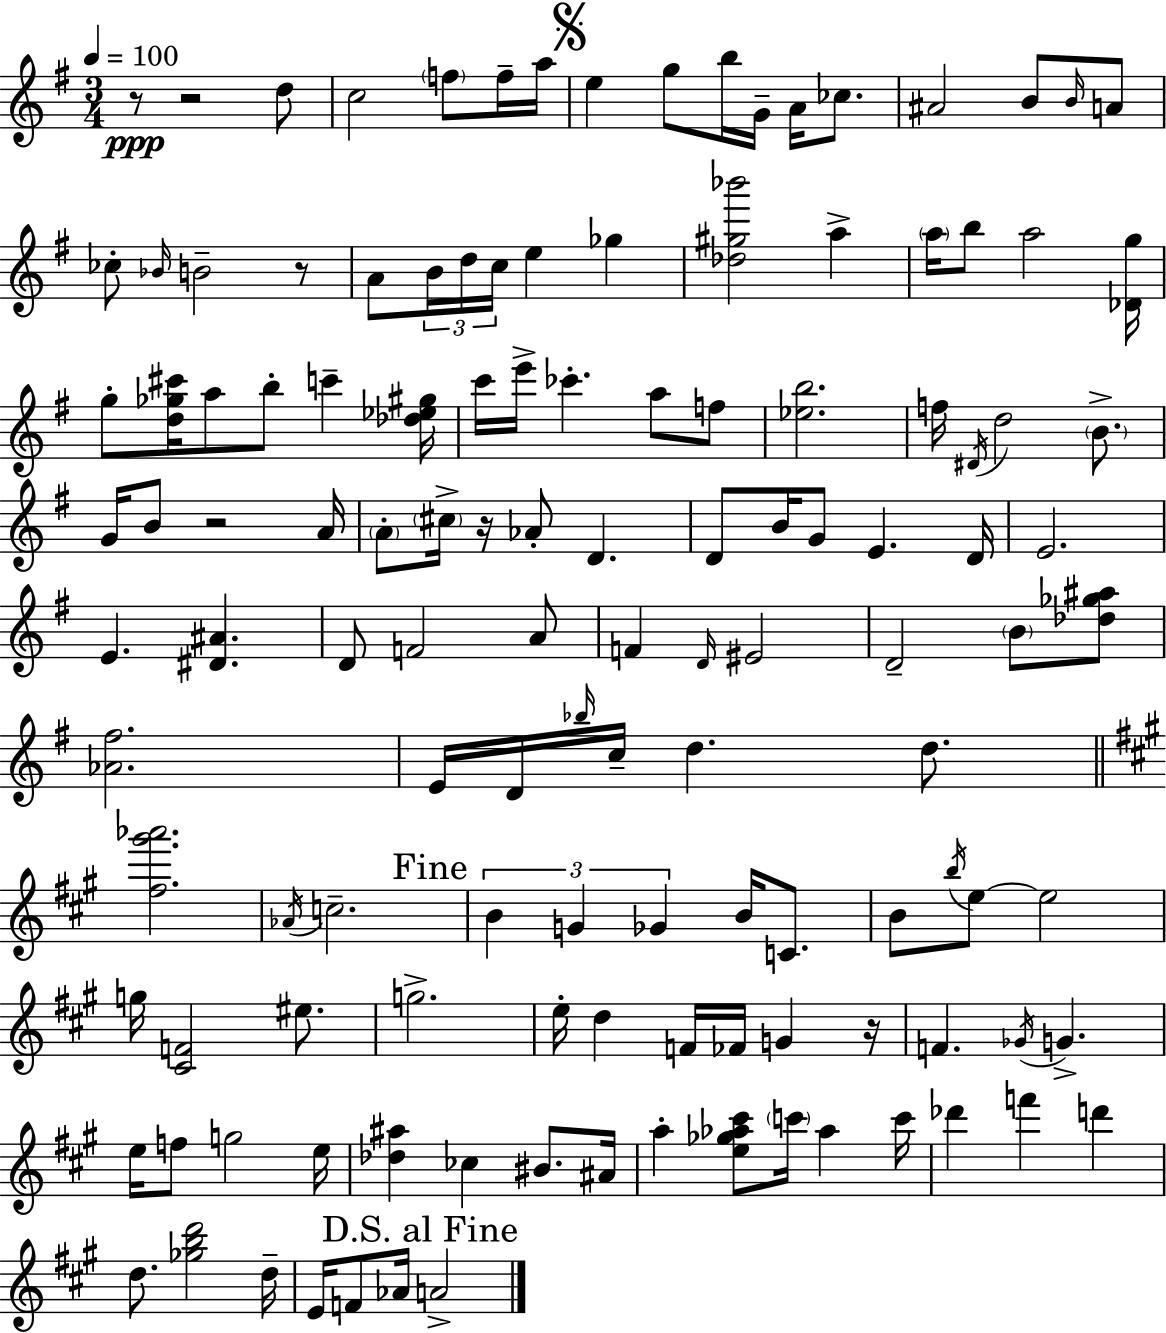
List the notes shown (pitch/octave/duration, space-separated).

R/e R/h D5/e C5/h F5/e F5/s A5/s E5/q G5/e B5/s G4/s A4/s Cb5/e. A#4/h B4/e {B4/s} A4/e Cb5/e {Bb4/s} B4/h R/e A4/e 3(B4/s D5/s C5/s) E5/q Gb5/q [Db5,G#5,Bb6]/h A5/q A5/s B5/e A5/h [Db4,G5]/s G5/e [D5,Gb5,C#6]/s A5/e B5/e C6/q [Db5,Eb5,G#5]/s C6/s E6/s Cb6/q. A5/e F5/e [Eb5,B5]/h. F5/s {D#4/s} D5/h B4/e. G4/s B4/e R/h A4/s A4/e C#5/s R/s Ab4/e D4/q. D4/e B4/s G4/e E4/q. D4/s E4/h. E4/q. [D#4,A#4]/q. D4/e F4/h A4/e F4/q {D4/s} E#4/h D4/h B4/e [Db5,Gb5,A#5]/e [Ab4,F#5]/h. E4/s D4/s {Bb5/s} C5/s D5/q. D5/e. [F#5,G#6,Ab6]/h. {Ab4/s} C5/h. 3(B4/q G4/q Gb4/q) B4/s C4/e. B4/e {B5/s} E5/e E5/h G5/s [C#4,F4]/h E#5/e. G5/h. E5/s D5/q F4/s Fb4/s G4/q R/s F4/q. {Gb4/s} G4/q. E5/s F5/e G5/h E5/s [Db5,A#5]/q Cb5/q B#4/e. A#4/s A5/q [E5,Gb5,Ab5,C#6]/e C6/s Ab5/q C6/s Db6/q F6/q D6/q D5/e. [Gb5,B5,D6]/h D5/s E4/s F4/e Ab4/s A4/h